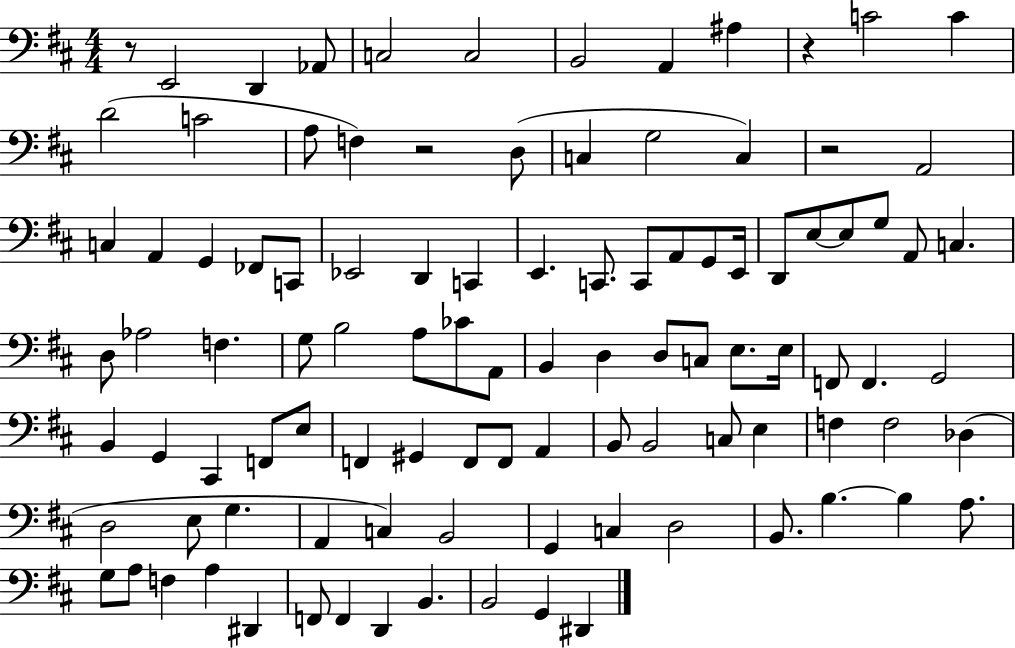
{
  \clef bass
  \numericTimeSignature
  \time 4/4
  \key d \major
  r8 e,2 d,4 aes,8 | c2 c2 | b,2 a,4 ais4 | r4 c'2 c'4 | \break d'2( c'2 | a8 f4) r2 d8( | c4 g2 c4) | r2 a,2 | \break c4 a,4 g,4 fes,8 c,8 | ees,2 d,4 c,4 | e,4. c,8. c,8 a,8 g,8 e,16 | d,8 e8~ e8 g8 a,8 c4. | \break d8 aes2 f4. | g8 b2 a8 ces'8 a,8 | b,4 d4 d8 c8 e8. e16 | f,8 f,4. g,2 | \break b,4 g,4 cis,4 f,8 e8 | f,4 gis,4 f,8 f,8 a,4 | b,8 b,2 c8 e4 | f4 f2 des4( | \break d2 e8 g4. | a,4 c4) b,2 | g,4 c4 d2 | b,8. b4.~ b4 a8. | \break g8 a8 f4 a4 dis,4 | f,8 f,4 d,4 b,4. | b,2 g,4 dis,4 | \bar "|."
}